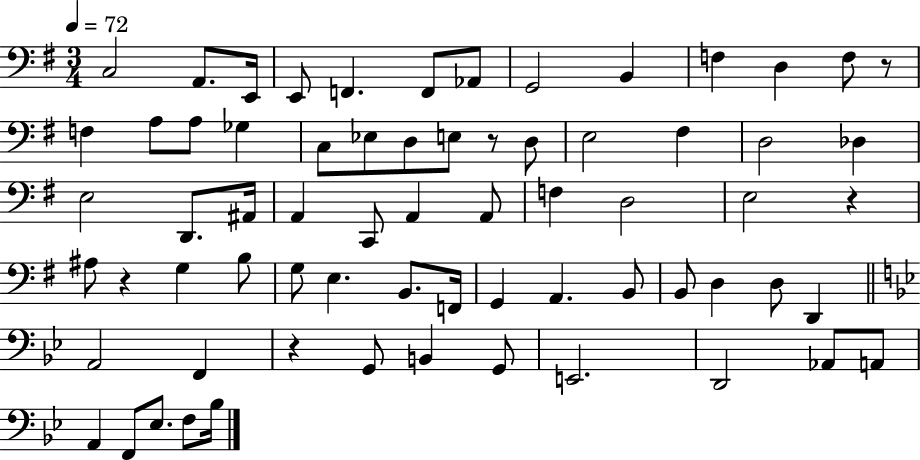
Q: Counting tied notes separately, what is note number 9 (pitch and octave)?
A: B2